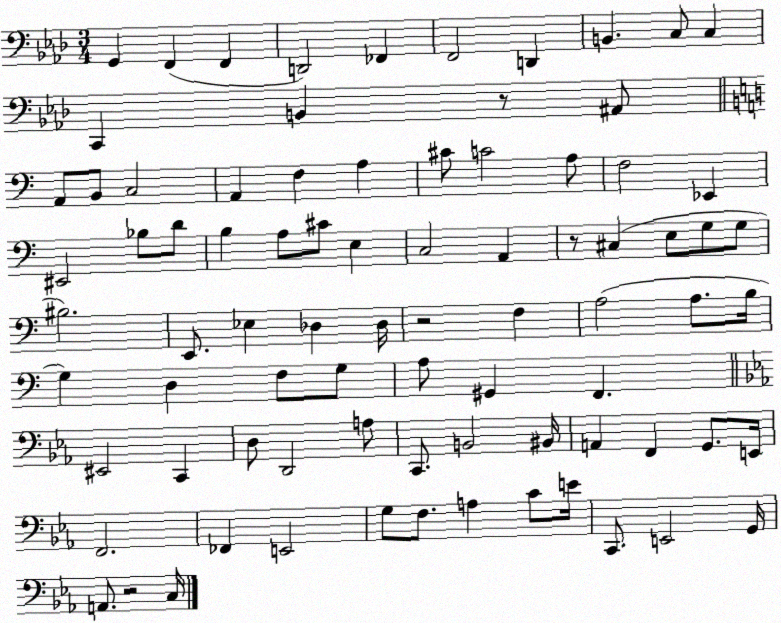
X:1
T:
M:3/4
L:1/8
K:Ab clef=bass
G,,2 (F,,2 F,,2 | =D,,4) _F,,2 | F,,4 =D,,2 | =B,,3 C, C,2 |
C,,2 =B,,2 z ^A,, ||
K:C clef=bass
A,, B,, C,4 | A,,2 F,2 A,2 | ^C =C4 A, | F,4 _E,,2 |
^E,,4 _B, D | B,2 A, ^C E,2 | C,4 A,,2 | z (^C,2 E, G, G, |
^B,6) | E,,3/2 _E,2 _D,2 _D,/2 | z4 F,2 | (A,4 A,3/2 B,/2 |
G,2) D,2 F, G, | A, ^G,,2 F,,3 ||
K:Cm clef=bass
^E,,4 C,,2 | D, D,,4 =A, | C,,3/2 =B,,4 ^B,,/2 | =A,,2 F,,2 G,,3/2 =E,,/2 |
F,,6 | _F,,2 =E,,4 | G, F,3/2 =A,2 C =E/2 | C,,3/2 =E,,4 G,,/2 |
=A,,3/2 z4 C,/2 |]